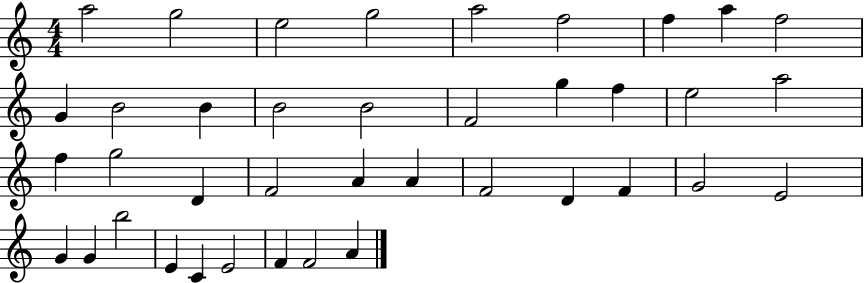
{
  \clef treble
  \numericTimeSignature
  \time 4/4
  \key c \major
  a''2 g''2 | e''2 g''2 | a''2 f''2 | f''4 a''4 f''2 | \break g'4 b'2 b'4 | b'2 b'2 | f'2 g''4 f''4 | e''2 a''2 | \break f''4 g''2 d'4 | f'2 a'4 a'4 | f'2 d'4 f'4 | g'2 e'2 | \break g'4 g'4 b''2 | e'4 c'4 e'2 | f'4 f'2 a'4 | \bar "|."
}